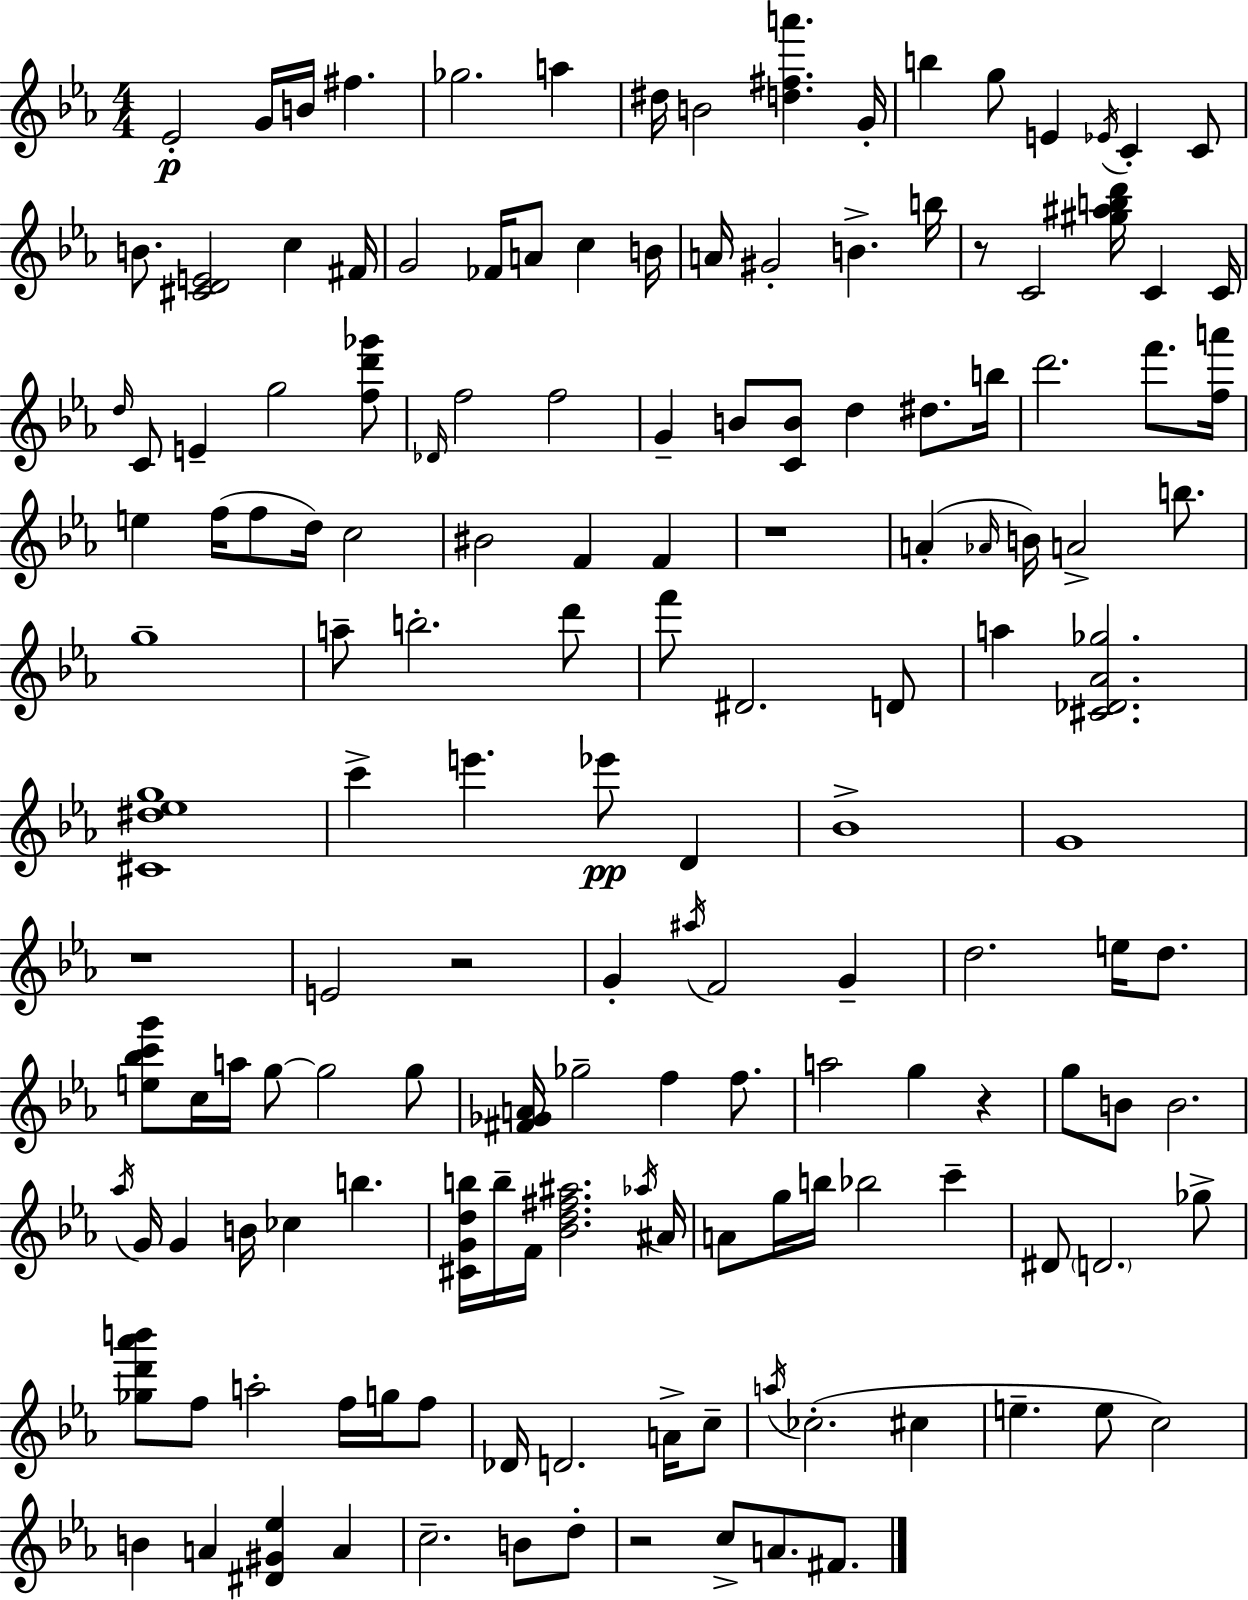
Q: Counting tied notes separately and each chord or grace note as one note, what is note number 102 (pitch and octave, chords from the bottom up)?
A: B4